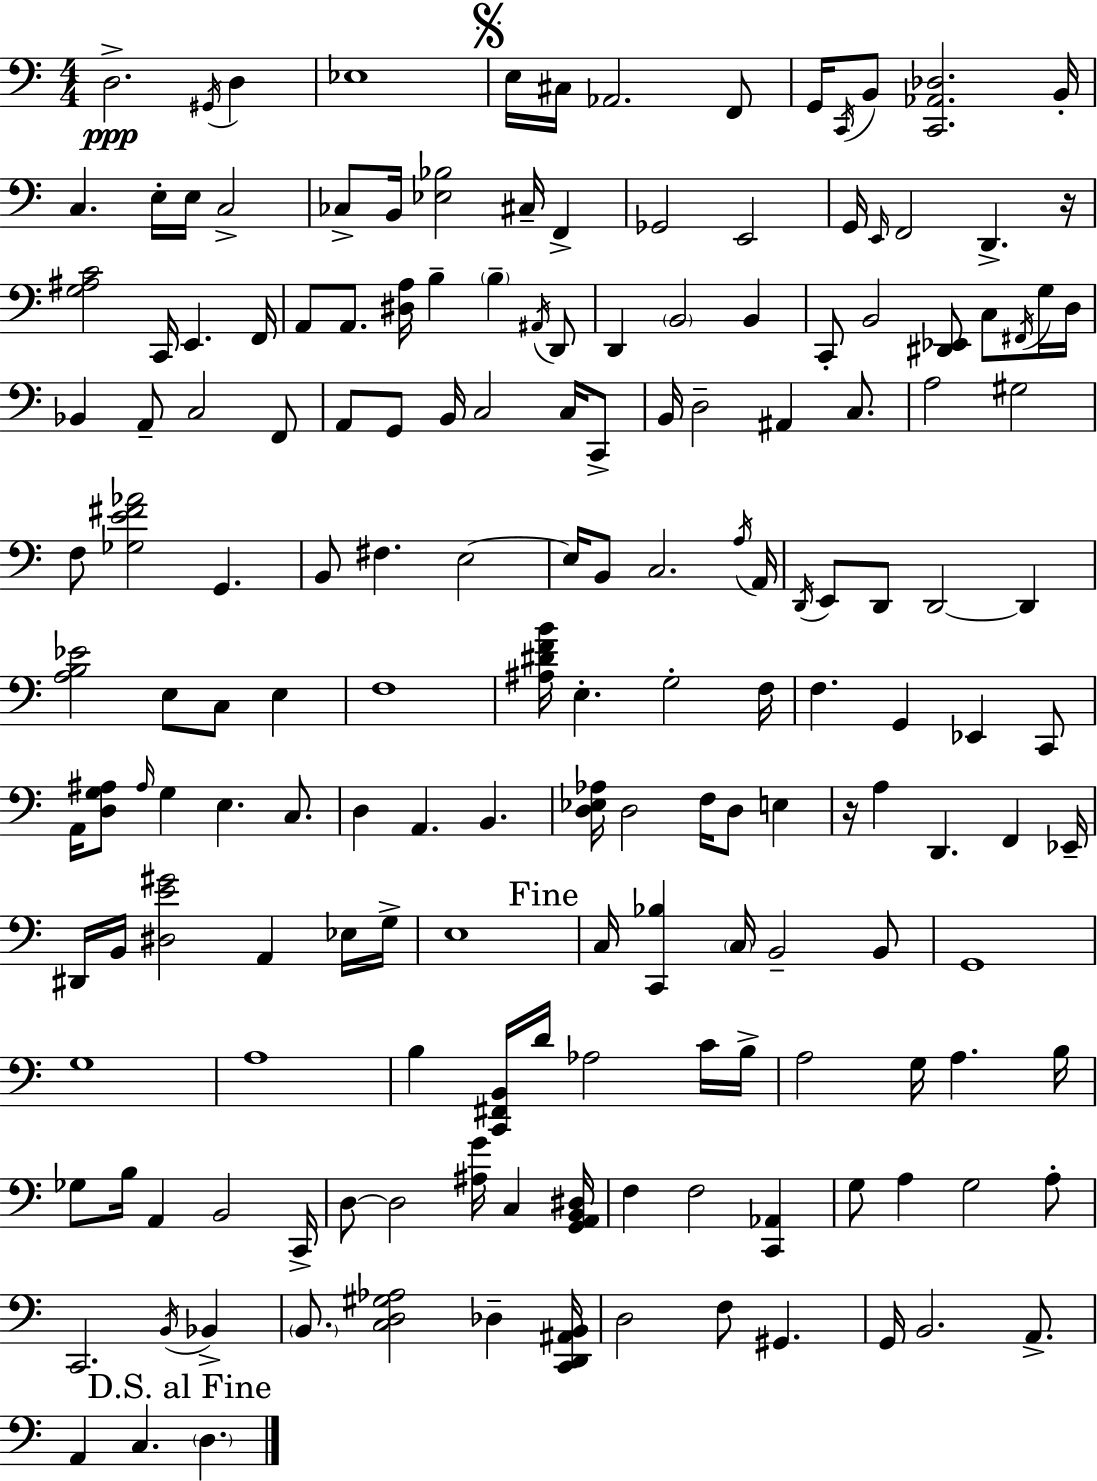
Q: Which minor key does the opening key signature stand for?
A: A minor